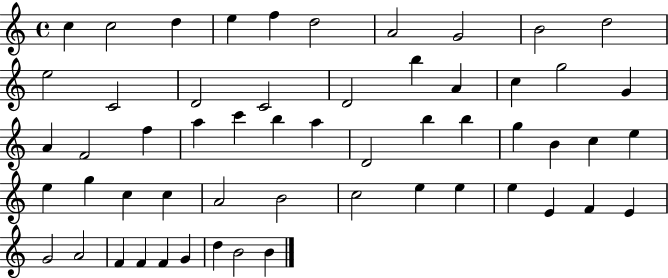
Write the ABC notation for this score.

X:1
T:
M:C
L:1/8
K:C
c2 c4 d2 | e2 f2 d4 | A4 G4 | B4 d4 |
e4 C4 | D4 C4 | D4 b2 A2 | c2 g4 G2 |
A2 F4 f2 | a2 c'2 b2 a2 | D4 b2 b2 | g2 B2 c2 e2 |
e2 g2 c2 c2 | A4 B4 | c4 e2 e2 | e2 E2 F2 E2 |
G4 A4 | F2 F2 F2 G2 | d2 B4 B2 |]